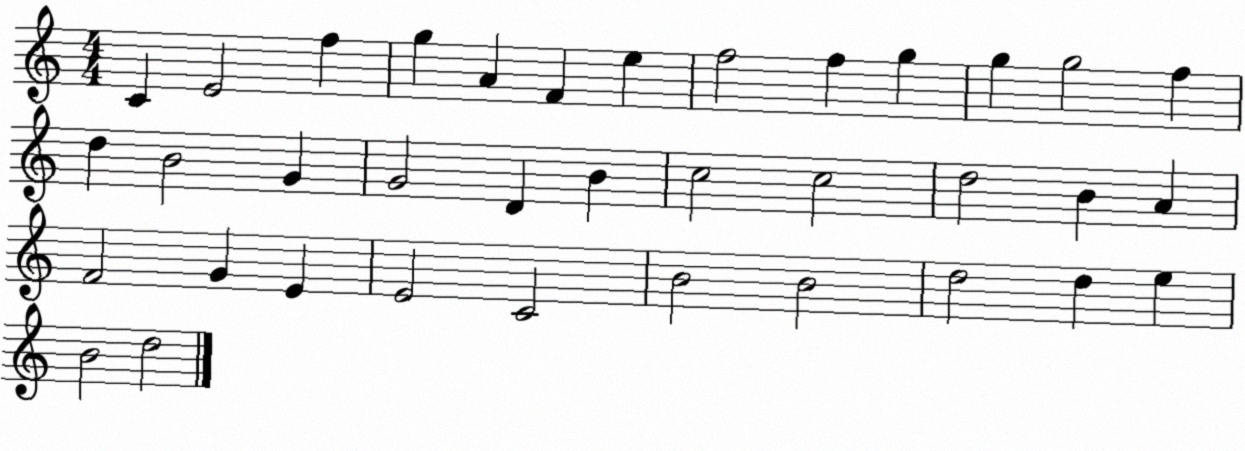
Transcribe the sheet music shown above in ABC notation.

X:1
T:
M:4/4
L:1/8
K:C
C2 E4 f2 | g2 A2 F2 e2 | f4 f2 g2 | g2 g4 f2 |
d2 B4 G2 | G4 D2 B2 | c4 c4 | d4 B2 A2 |
F4 G2 E2 | E4 C4 | B4 B4 | d4 d2 e2 |
B4 d4 |]